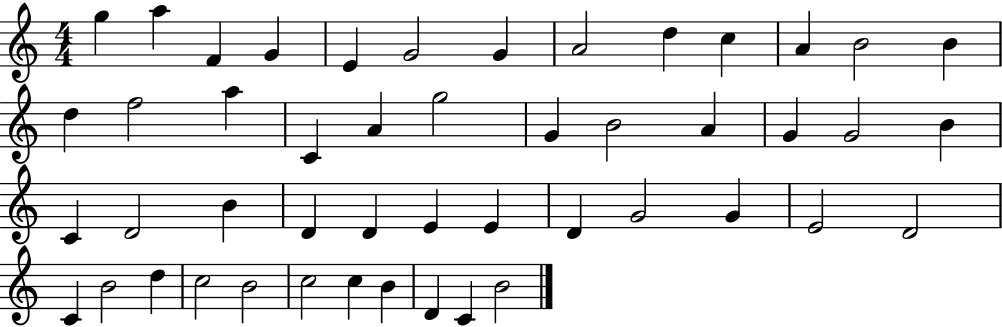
G5/q A5/q F4/q G4/q E4/q G4/h G4/q A4/h D5/q C5/q A4/q B4/h B4/q D5/q F5/h A5/q C4/q A4/q G5/h G4/q B4/h A4/q G4/q G4/h B4/q C4/q D4/h B4/q D4/q D4/q E4/q E4/q D4/q G4/h G4/q E4/h D4/h C4/q B4/h D5/q C5/h B4/h C5/h C5/q B4/q D4/q C4/q B4/h